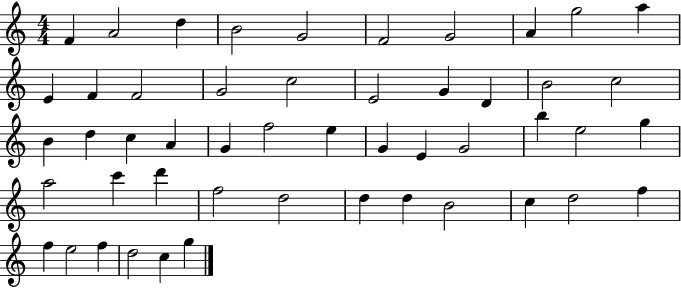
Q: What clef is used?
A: treble